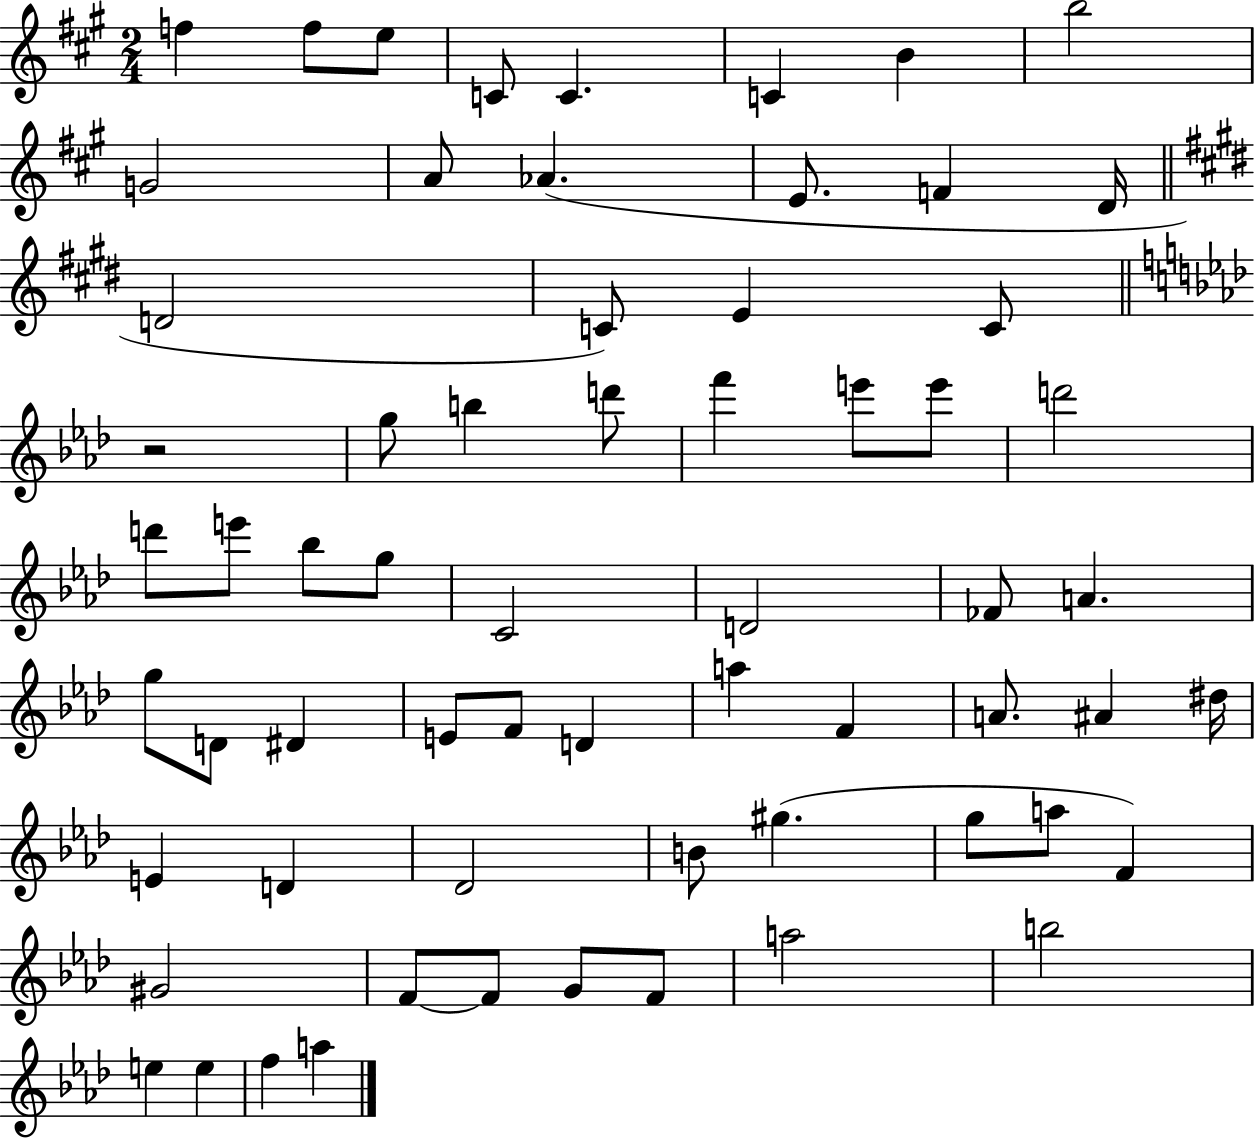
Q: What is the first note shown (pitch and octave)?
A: F5